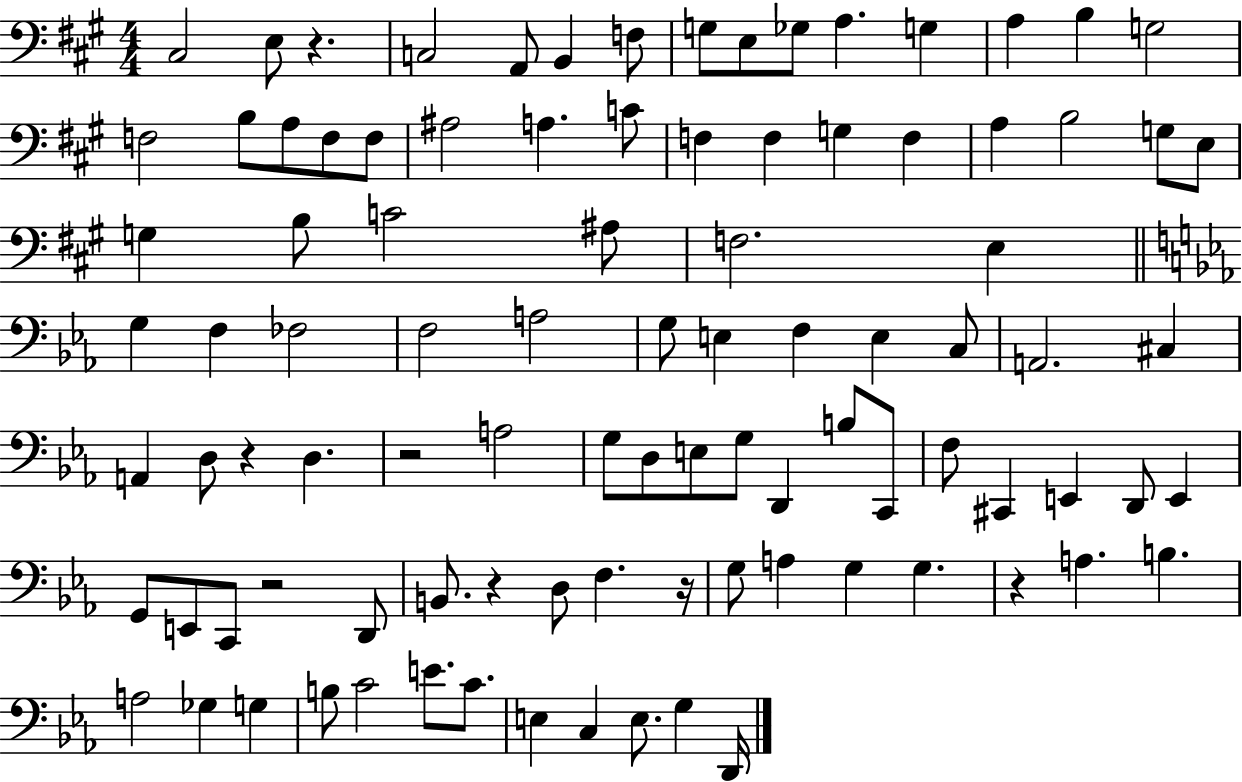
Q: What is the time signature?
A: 4/4